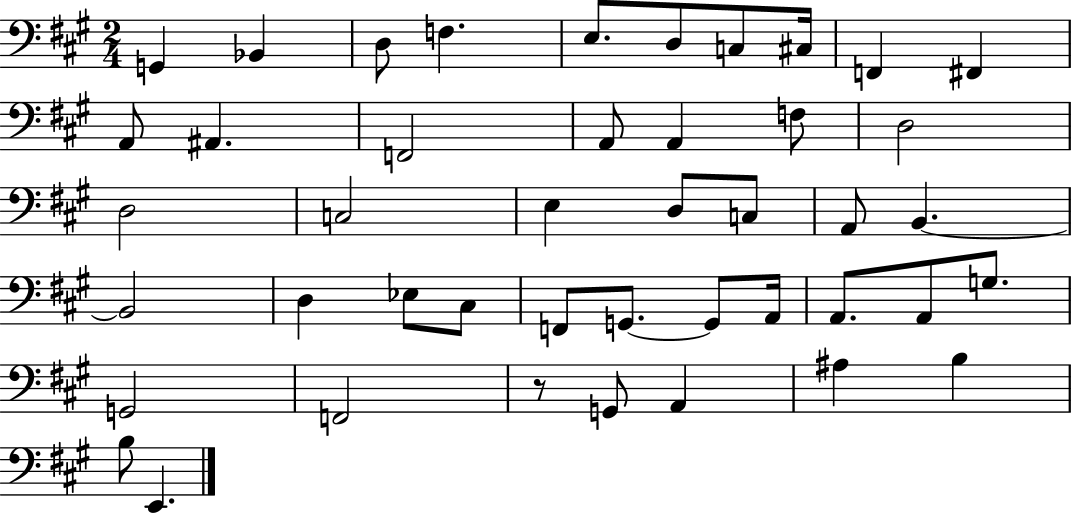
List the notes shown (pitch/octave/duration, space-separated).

G2/q Bb2/q D3/e F3/q. E3/e. D3/e C3/e C#3/s F2/q F#2/q A2/e A#2/q. F2/h A2/e A2/q F3/e D3/h D3/h C3/h E3/q D3/e C3/e A2/e B2/q. B2/h D3/q Eb3/e C#3/e F2/e G2/e. G2/e A2/s A2/e. A2/e G3/e. G2/h F2/h R/e G2/e A2/q A#3/q B3/q B3/e E2/q.